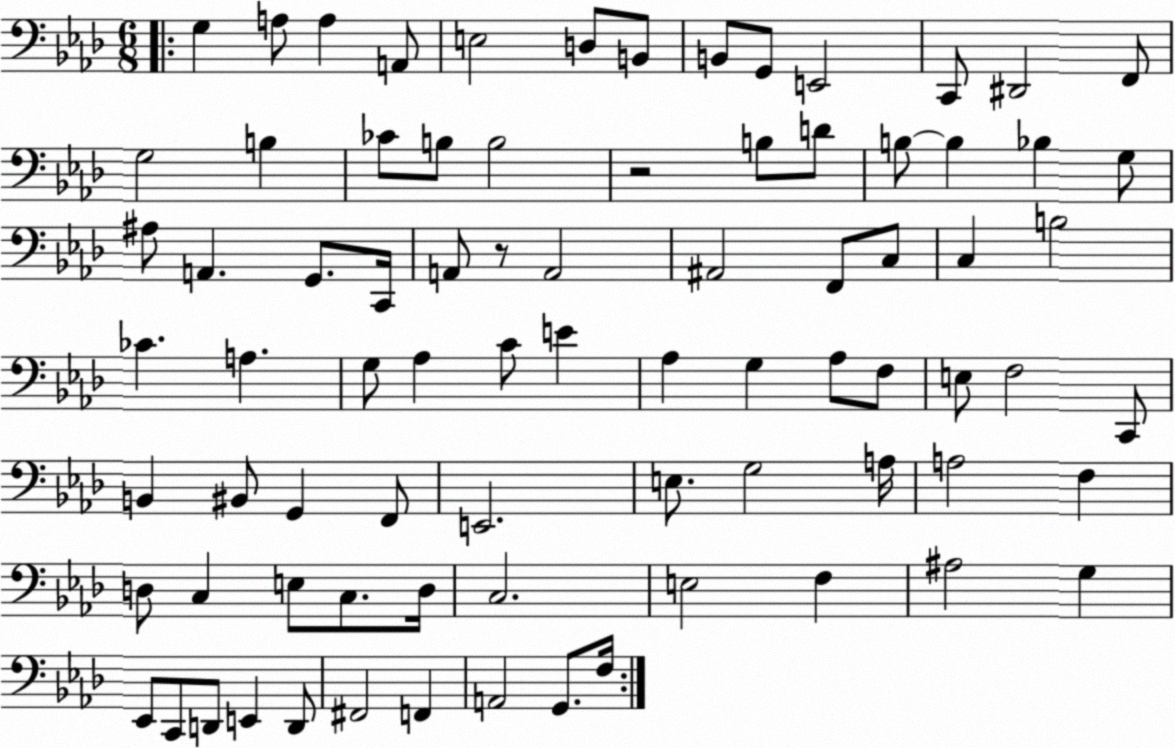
X:1
T:
M:6/8
L:1/8
K:Ab clef=bass
|: G,2 =A, =A,2 =A,, | =E,4 =D, =B,, | =B,, G,, =E,,4 | C,, ^D,,4 F,, |
G,4 =B,2 | _C =B, =B,4 | z4 =B, =D | =B,- =B,2 _B,2 G, |
^A, =A,,3 G,,3/2 C,,/2 | =A,, z =A,,4 | ^A,,4 F,, C, | C,2 =B,4 |
_C3 =A,3 | G, A,2 C =E2 | A,2 G,2 A, F, | =E, F,4 C,, |
=B,,2 ^B,, G,,2 F,, | =E,,6 | =E,3/2 G,4 =A,/2 | =A,4 F,2 |
=D, C,2 =E, C,3/2 =D,/2 | C,6 | =E,4 F,2 | ^A,4 G,2 |
E,, C,, =D,, =E,,2 =D,, | ^F,,4 =F,,2 | =A,,4 G,,3/2 F,/2 :|